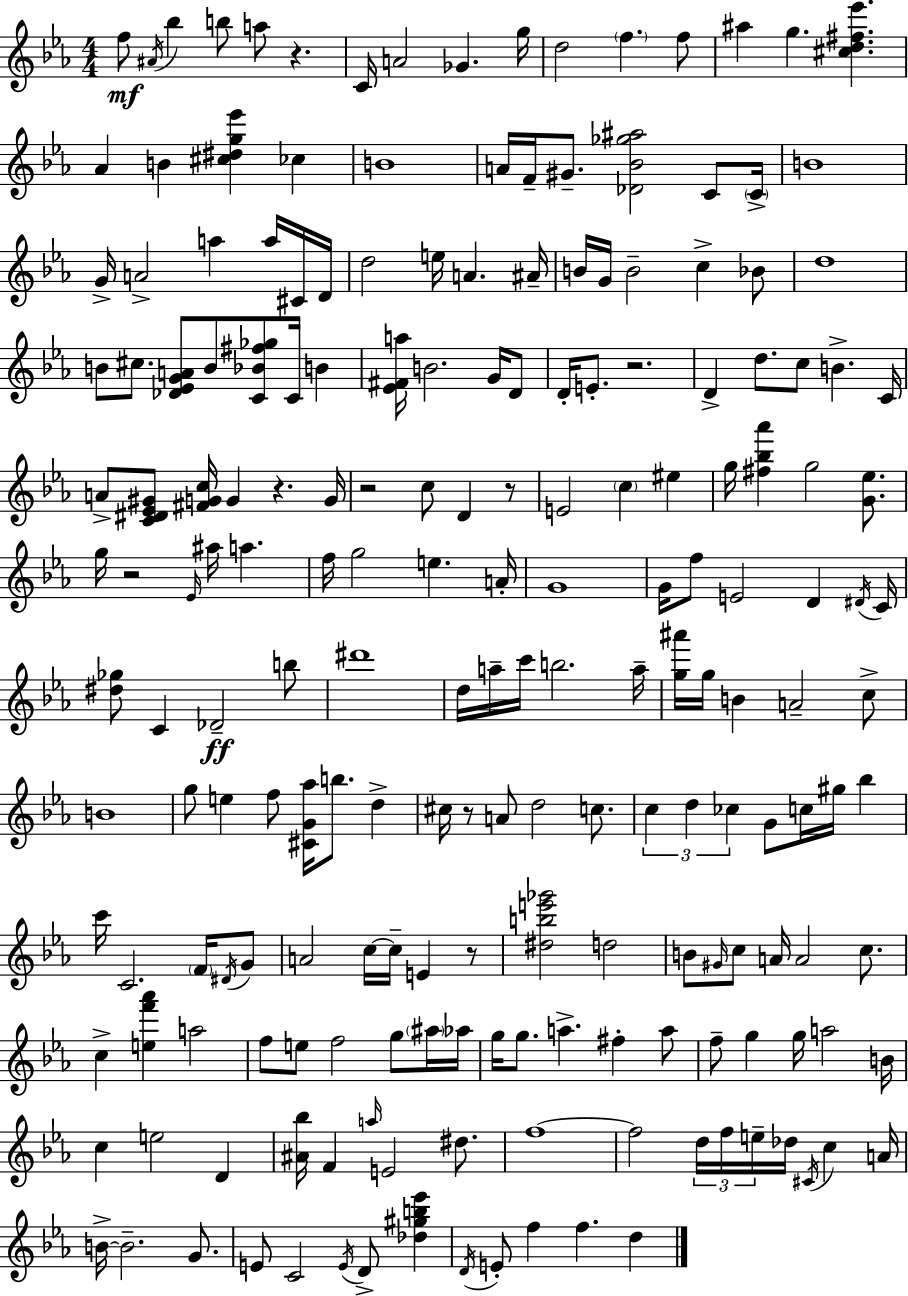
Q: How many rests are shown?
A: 8